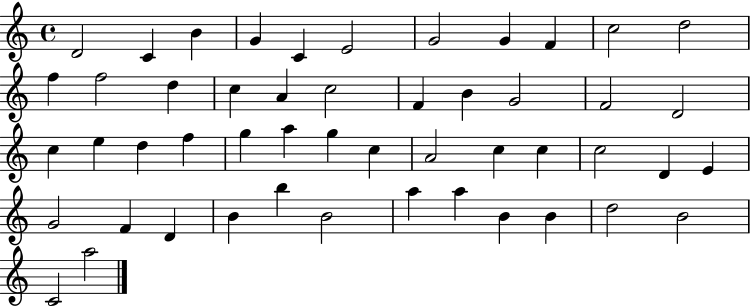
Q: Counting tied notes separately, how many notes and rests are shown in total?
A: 50